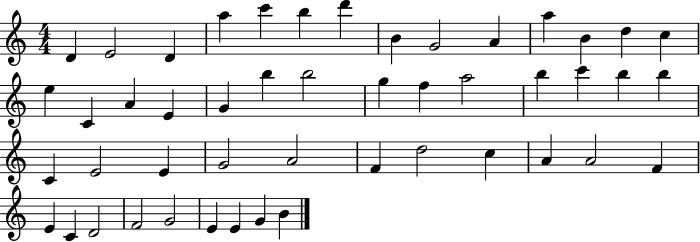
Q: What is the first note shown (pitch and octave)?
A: D4